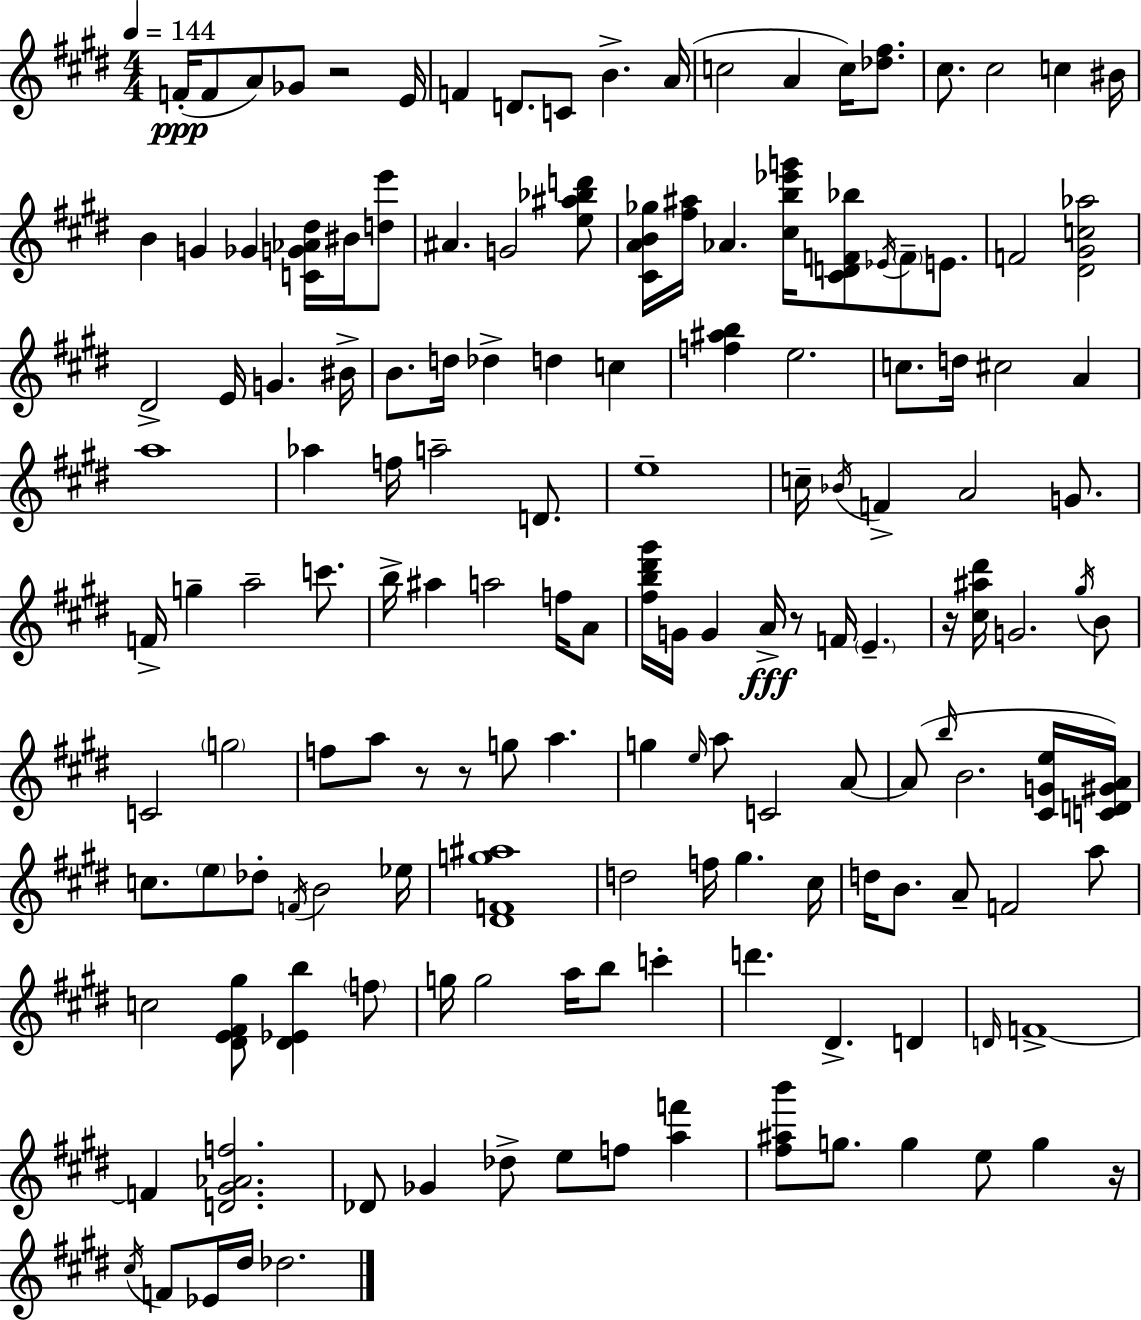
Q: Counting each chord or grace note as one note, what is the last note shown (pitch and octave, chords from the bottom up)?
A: Db5